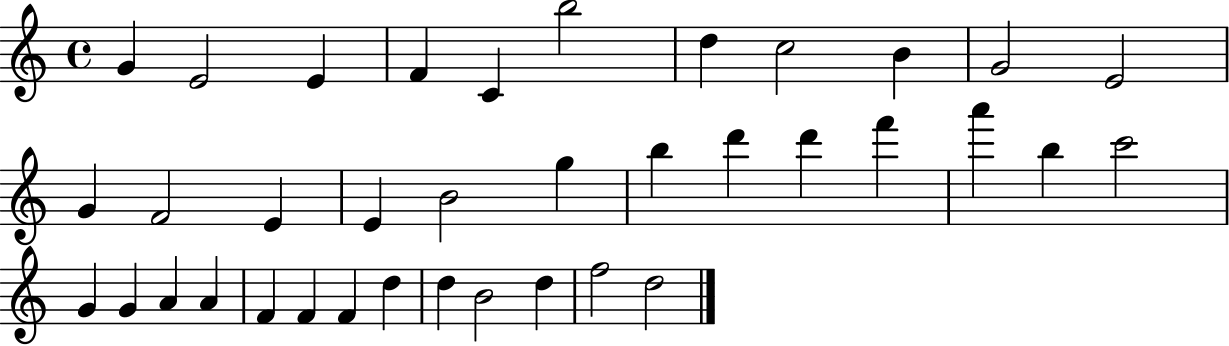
G4/q E4/h E4/q F4/q C4/q B5/h D5/q C5/h B4/q G4/h E4/h G4/q F4/h E4/q E4/q B4/h G5/q B5/q D6/q D6/q F6/q A6/q B5/q C6/h G4/q G4/q A4/q A4/q F4/q F4/q F4/q D5/q D5/q B4/h D5/q F5/h D5/h